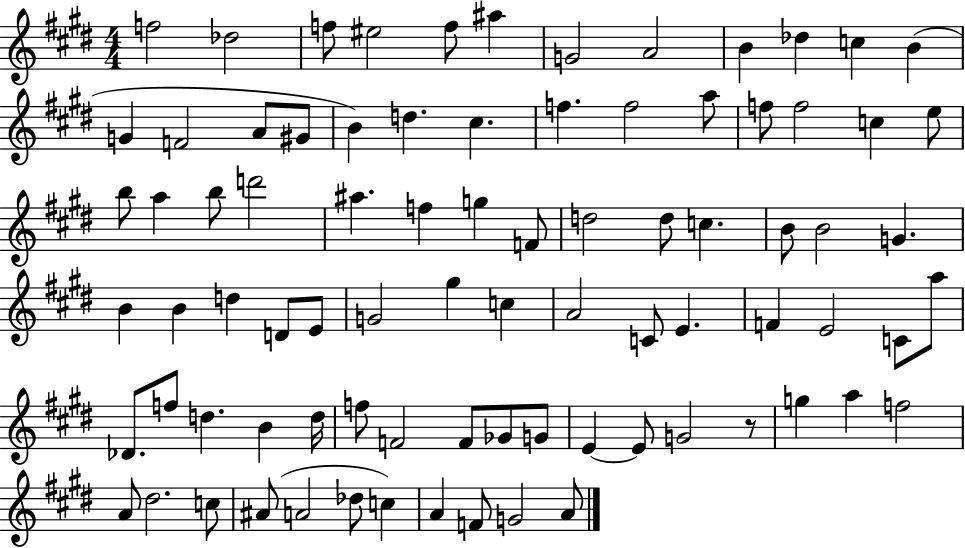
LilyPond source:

{
  \clef treble
  \numericTimeSignature
  \time 4/4
  \key e \major
  f''2 des''2 | f''8 eis''2 f''8 ais''4 | g'2 a'2 | b'4 des''4 c''4 b'4( | \break g'4 f'2 a'8 gis'8 | b'4) d''4. cis''4. | f''4. f''2 a''8 | f''8 f''2 c''4 e''8 | \break b''8 a''4 b''8 d'''2 | ais''4. f''4 g''4 f'8 | d''2 d''8 c''4. | b'8 b'2 g'4. | \break b'4 b'4 d''4 d'8 e'8 | g'2 gis''4 c''4 | a'2 c'8 e'4. | f'4 e'2 c'8 a''8 | \break des'8. f''8 d''4. b'4 d''16 | f''8 f'2 f'8 ges'8 g'8 | e'4~ e'8 g'2 r8 | g''4 a''4 f''2 | \break a'8 dis''2. c''8 | ais'8( a'2 des''8 c''4) | a'4 f'8 g'2 a'8 | \bar "|."
}